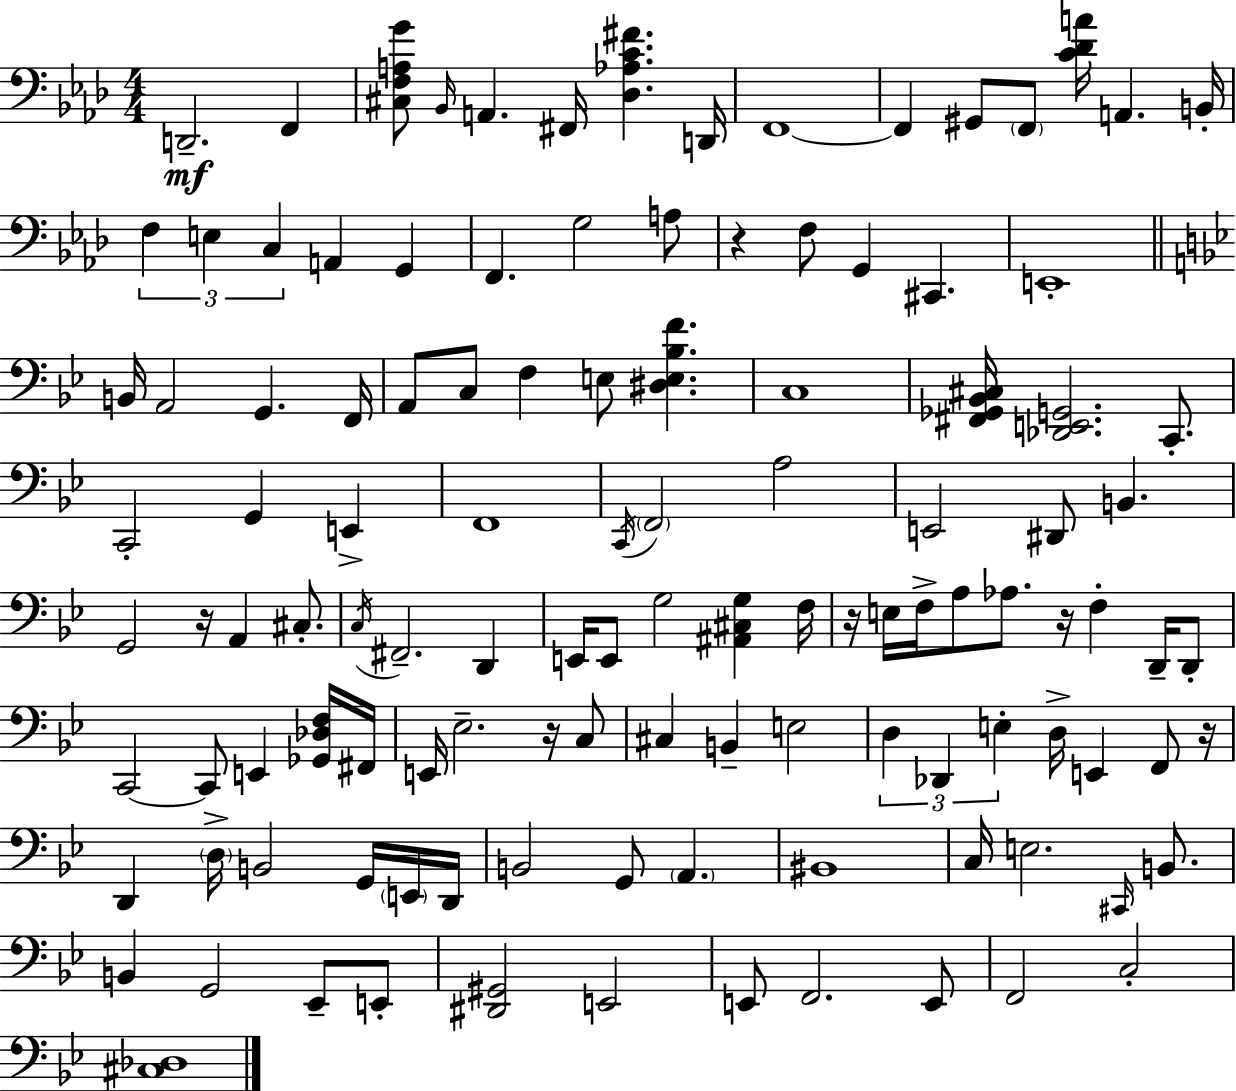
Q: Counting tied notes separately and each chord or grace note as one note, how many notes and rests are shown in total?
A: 117